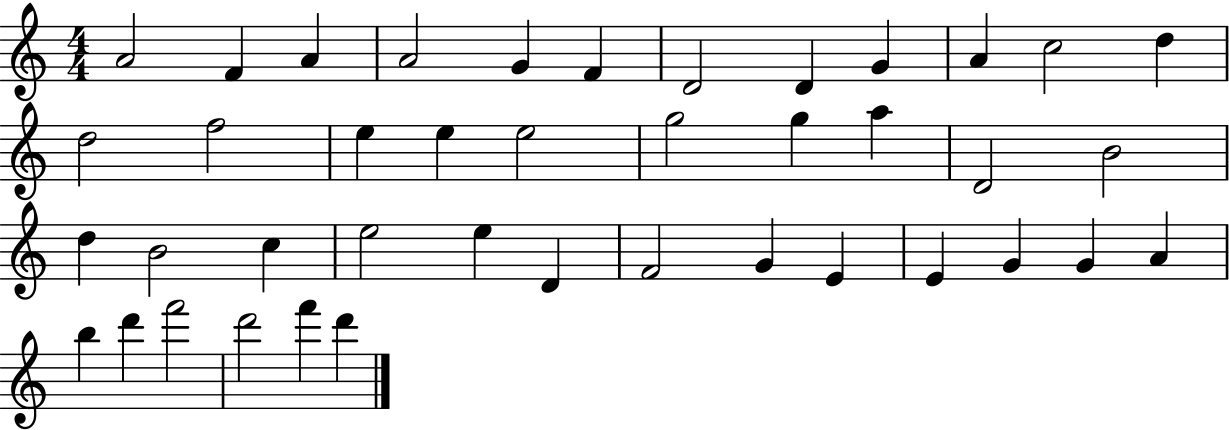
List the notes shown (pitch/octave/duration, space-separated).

A4/h F4/q A4/q A4/h G4/q F4/q D4/h D4/q G4/q A4/q C5/h D5/q D5/h F5/h E5/q E5/q E5/h G5/h G5/q A5/q D4/h B4/h D5/q B4/h C5/q E5/h E5/q D4/q F4/h G4/q E4/q E4/q G4/q G4/q A4/q B5/q D6/q F6/h D6/h F6/q D6/q